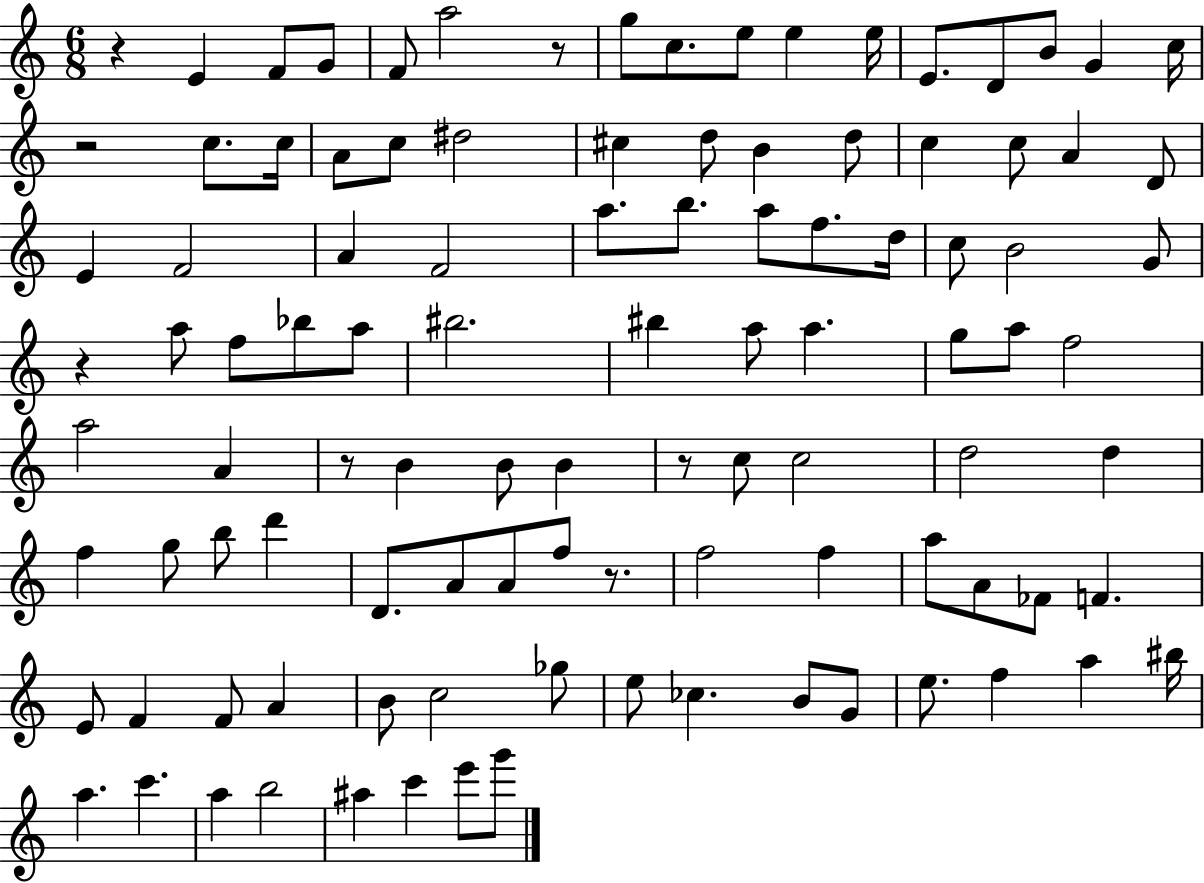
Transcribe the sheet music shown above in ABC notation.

X:1
T:
M:6/8
L:1/8
K:C
z2 E2 F G | F a4 z | g c3/2 e e2 e/2 | E3/2 D B G2 c/2 |
z4 c3/2 c/2 | A c ^d4 | ^c2 d B2 d | c2 c A2 D |
E2 F4 | A2 F4 | a3/2 b3/2 a f3/2 d/2 | c B4 G |
z2 a f _b a | ^b6 | ^b2 a a3 | g a f4 |
a4 A2 | z B2 B B2 | z c c4 | d4 d2 |
f2 g b d'2 | D3/2 A A f z3/2 | f4 f2 | a A _F =F3 |
E F2 F A2 | B c4 _g | e _c3 B G | e3/2 f2 a2 ^b/2 |
a3 c'3 | a2 b4 | ^a2 c'2 e' g' |]